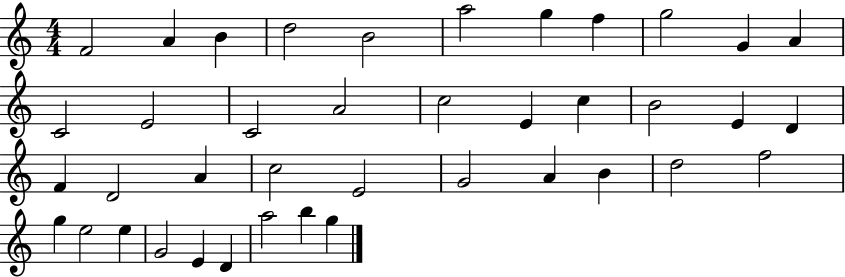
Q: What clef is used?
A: treble